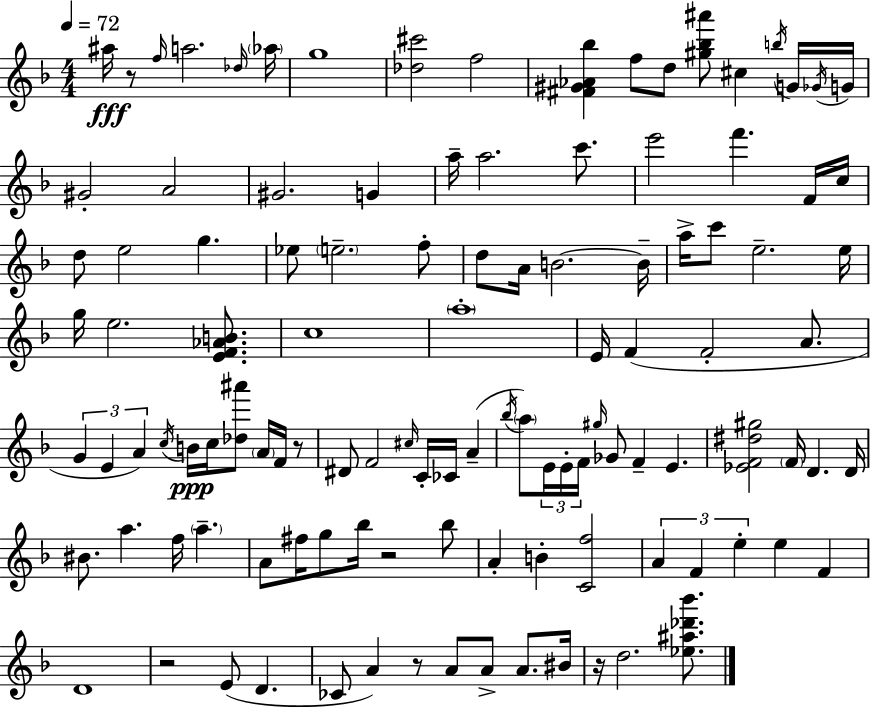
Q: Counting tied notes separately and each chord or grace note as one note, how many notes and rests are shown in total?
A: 113